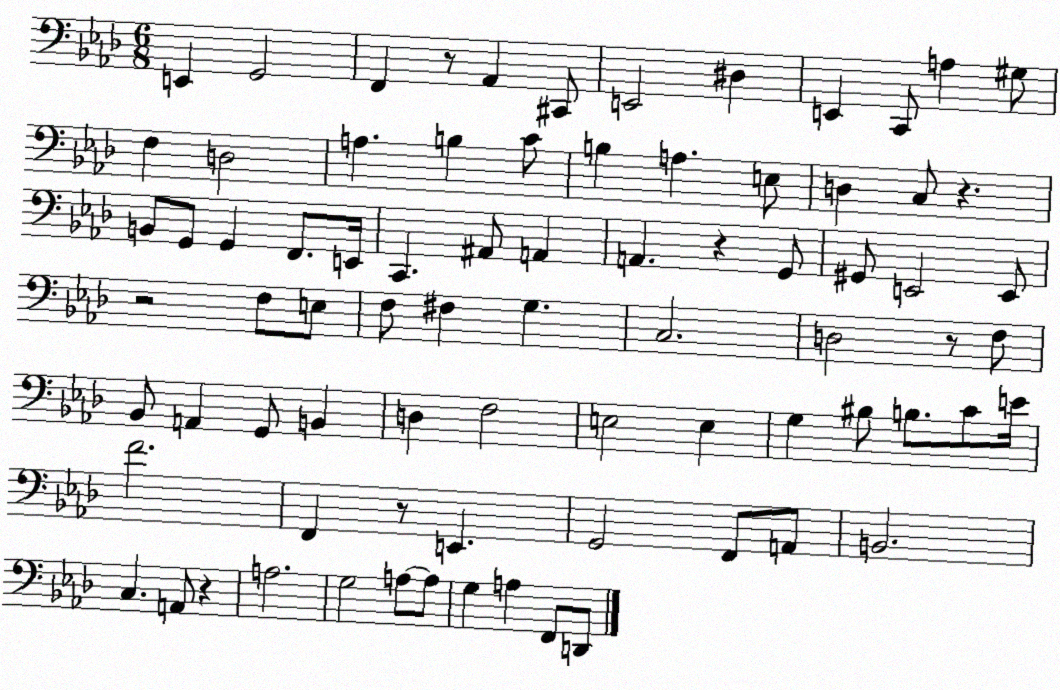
X:1
T:
M:6/8
L:1/8
K:Ab clef=bass
=E,,2 G,,4 | F,,2 z A,,2 ^C,, | =E,,4 ^D,2 | =E,,2 C,, =A,2 ^G, |
F,2 =D,4 | =A,3 =B,2 C | =B,2 =A,3 =E, | =D,2 C, z3 |
=B,, G,, G,,2 F,,3/2 =E,,/2 | C,,3 ^A,, =A,,2 | =A,,3 z2 G,, | ^G,, =E,,4 =E,, |
z4 F, =E, | F, ^F,2 G,3 | C,6 | =D,4 z F, |
B,, =A,,2 G,, =B,,2 | =D,2 F,4 | =E,4 =E,2 | G,2 ^B, =B,3/2 C =E/2 |
F6 | F,,2 z =E,,3 | G,,4 F,, =A,, | =B,,6 |
C,3 =A,, z2 | =A,6 | G,4 =A,- =A, | G,2 =A,2 F,, =D,, |]